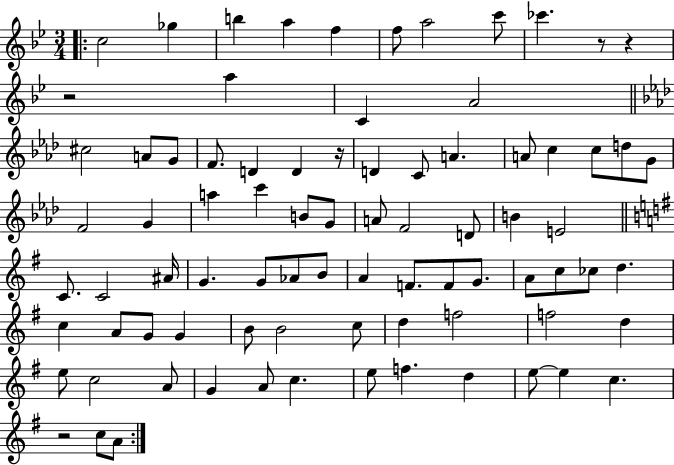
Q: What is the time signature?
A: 3/4